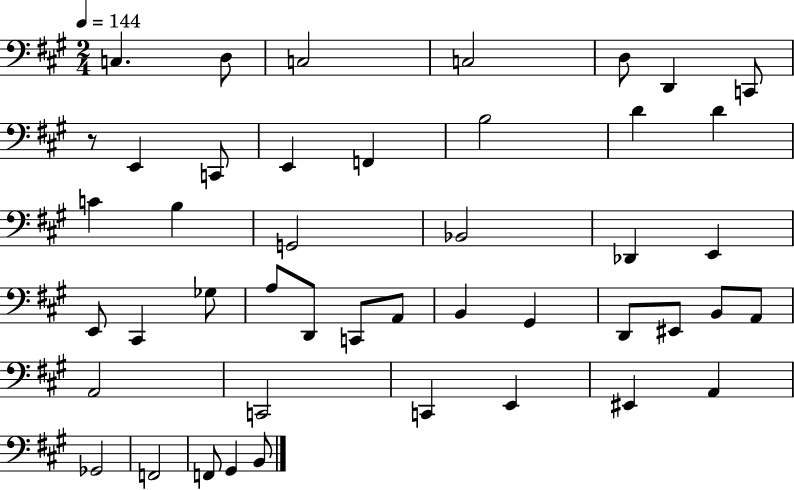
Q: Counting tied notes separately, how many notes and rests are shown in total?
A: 45